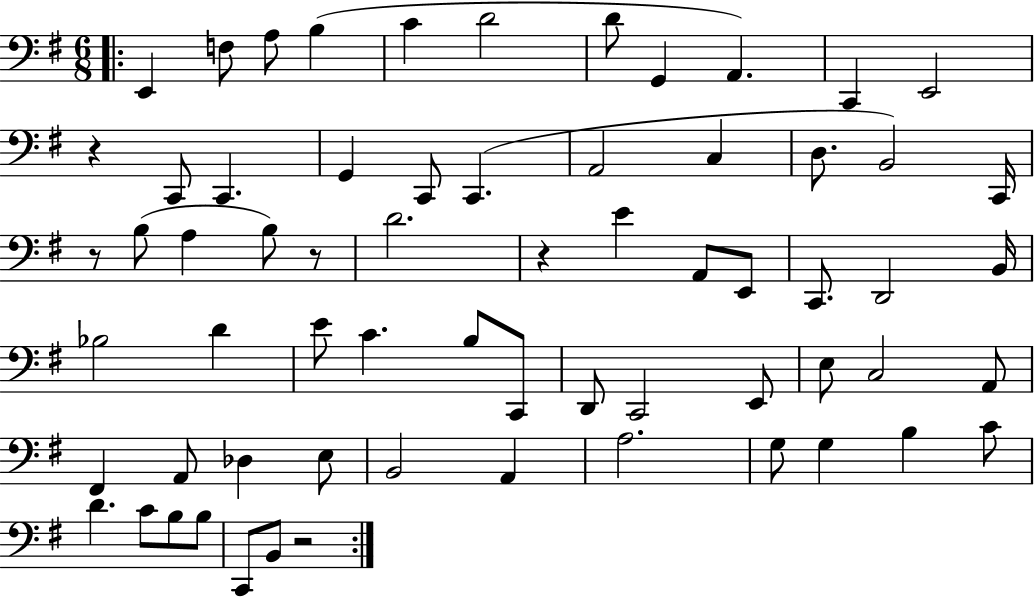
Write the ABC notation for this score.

X:1
T:
M:6/8
L:1/8
K:G clef=bass
|: E,,2 =F, A, (B,2 | C2 D4 | D G,,2 A,,3) | C,,2 E,,4 |
z2 C,, C,,3 | G,,2 C,, (C,,3 | A,,4 C,2 | D,3/2 B,,4) C,,/2 |
z (B, A,2 B,) z | D6 | z2 E2 A,, E,, | C,,3/2 D,,4 B,,/2 |
_B,4 D2 | E C3 B, C,, | D,, C,,4 E,, | E, C,4 A,, |
F,,2 A,, _D,2 E, | B,,4 A,,2 | A,6 | G, G,2 B,2 C |
D3 C B, B, | C,, B,, z4 :|